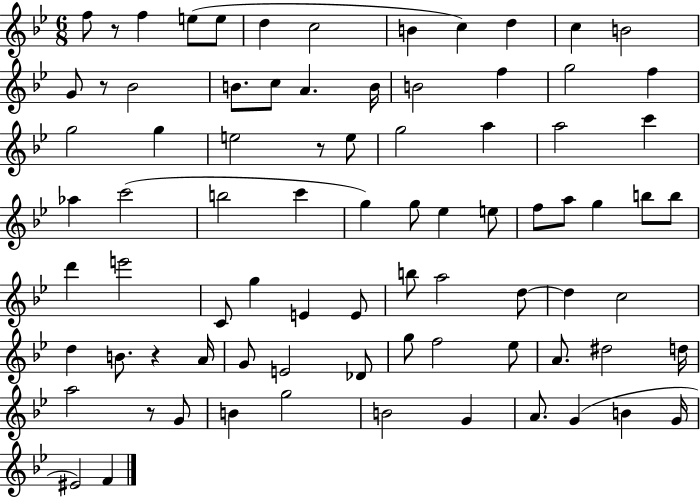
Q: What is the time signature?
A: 6/8